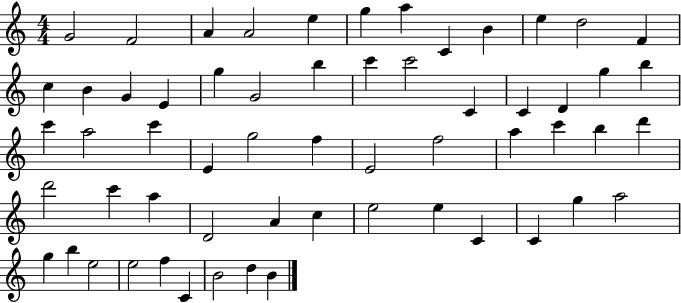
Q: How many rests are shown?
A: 0